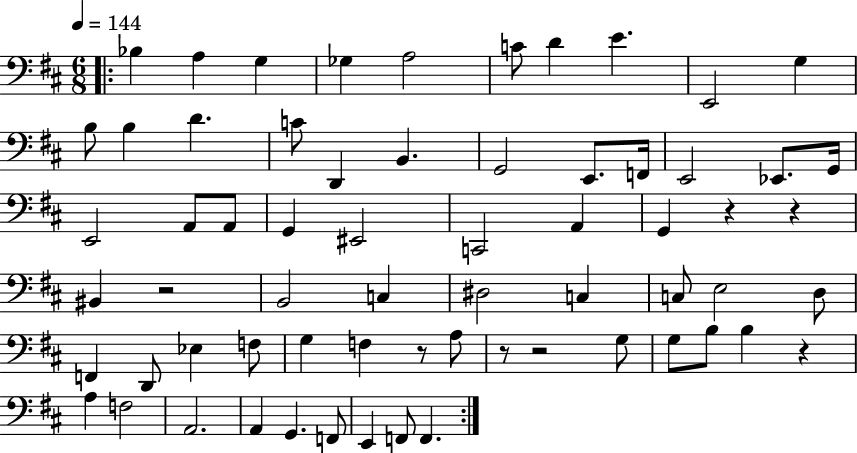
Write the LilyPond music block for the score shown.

{
  \clef bass
  \numericTimeSignature
  \time 6/8
  \key d \major
  \tempo 4 = 144
  \repeat volta 2 { \bar ".|:" bes4 a4 g4 | ges4 a2 | c'8 d'4 e'4. | e,2 g4 | \break b8 b4 d'4. | c'8 d,4 b,4. | g,2 e,8. f,16 | e,2 ees,8. g,16 | \break e,2 a,8 a,8 | g,4 eis,2 | c,2 a,4 | g,4 r4 r4 | \break bis,4 r2 | b,2 c4 | dis2 c4 | c8 e2 d8 | \break f,4 d,8 ees4 f8 | g4 f4 r8 a8 | r8 r2 g8 | g8 b8 b4 r4 | \break a4 f2 | a,2. | a,4 g,4. f,8 | e,4 f,8 f,4. | \break }
}